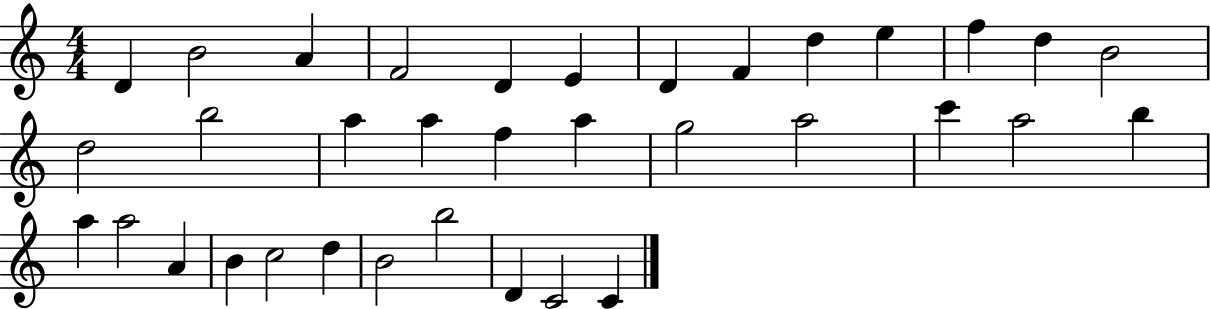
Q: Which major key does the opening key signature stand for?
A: C major